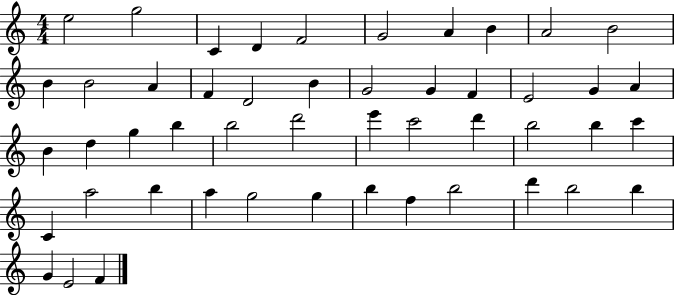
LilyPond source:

{
  \clef treble
  \numericTimeSignature
  \time 4/4
  \key c \major
  e''2 g''2 | c'4 d'4 f'2 | g'2 a'4 b'4 | a'2 b'2 | \break b'4 b'2 a'4 | f'4 d'2 b'4 | g'2 g'4 f'4 | e'2 g'4 a'4 | \break b'4 d''4 g''4 b''4 | b''2 d'''2 | e'''4 c'''2 d'''4 | b''2 b''4 c'''4 | \break c'4 a''2 b''4 | a''4 g''2 g''4 | b''4 f''4 b''2 | d'''4 b''2 b''4 | \break g'4 e'2 f'4 | \bar "|."
}